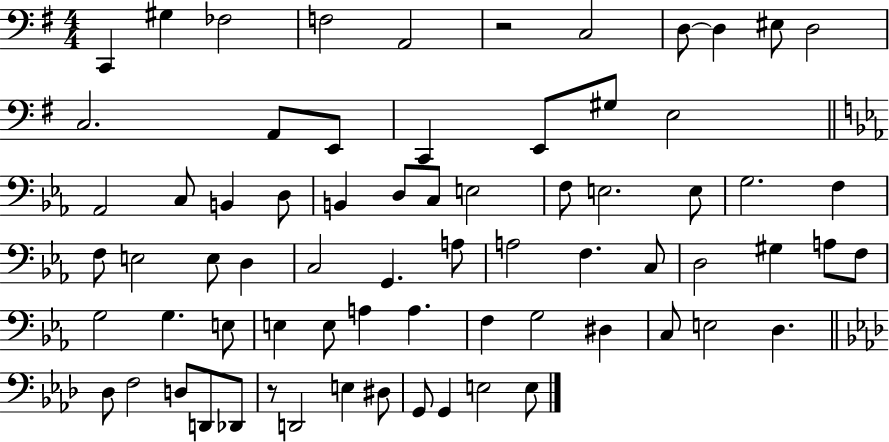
C2/q G#3/q Fb3/h F3/h A2/h R/h C3/h D3/e D3/q E#3/e D3/h C3/h. A2/e E2/e C2/q E2/e G#3/e E3/h Ab2/h C3/e B2/q D3/e B2/q D3/e C3/e E3/h F3/e E3/h. E3/e G3/h. F3/q F3/e E3/h E3/e D3/q C3/h G2/q. A3/e A3/h F3/q. C3/e D3/h G#3/q A3/e F3/e G3/h G3/q. E3/e E3/q E3/e A3/q A3/q. F3/q G3/h D#3/q C3/e E3/h D3/q. Db3/e F3/h D3/e D2/e Db2/e R/e D2/h E3/q D#3/e G2/e G2/q E3/h E3/e